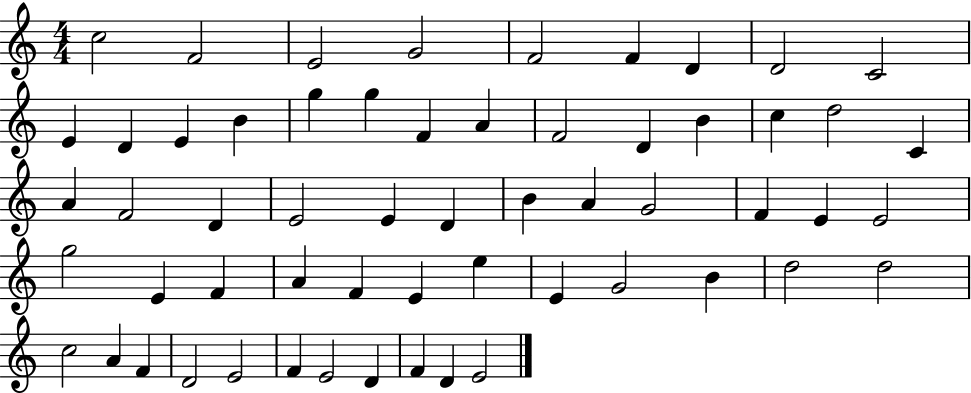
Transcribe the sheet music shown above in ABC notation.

X:1
T:
M:4/4
L:1/8
K:C
c4 F4 | E4 G4 | F4 F2 D2 | D4 C4 |
E2 D2 E2 B2 | g2 g2 F2 A2 | F4 D2 B2 | c2 d4 C2 |
A2 F4 D2 | E4 E2 D2 | B2 A2 G4 | F2 E2 E4 |
g4 E2 F2 | A2 F2 E2 e2 | E2 G4 B2 | d4 d4 |
c4 A2 F2 | D4 E4 | F2 E4 D2 | F2 D2 E4 |]